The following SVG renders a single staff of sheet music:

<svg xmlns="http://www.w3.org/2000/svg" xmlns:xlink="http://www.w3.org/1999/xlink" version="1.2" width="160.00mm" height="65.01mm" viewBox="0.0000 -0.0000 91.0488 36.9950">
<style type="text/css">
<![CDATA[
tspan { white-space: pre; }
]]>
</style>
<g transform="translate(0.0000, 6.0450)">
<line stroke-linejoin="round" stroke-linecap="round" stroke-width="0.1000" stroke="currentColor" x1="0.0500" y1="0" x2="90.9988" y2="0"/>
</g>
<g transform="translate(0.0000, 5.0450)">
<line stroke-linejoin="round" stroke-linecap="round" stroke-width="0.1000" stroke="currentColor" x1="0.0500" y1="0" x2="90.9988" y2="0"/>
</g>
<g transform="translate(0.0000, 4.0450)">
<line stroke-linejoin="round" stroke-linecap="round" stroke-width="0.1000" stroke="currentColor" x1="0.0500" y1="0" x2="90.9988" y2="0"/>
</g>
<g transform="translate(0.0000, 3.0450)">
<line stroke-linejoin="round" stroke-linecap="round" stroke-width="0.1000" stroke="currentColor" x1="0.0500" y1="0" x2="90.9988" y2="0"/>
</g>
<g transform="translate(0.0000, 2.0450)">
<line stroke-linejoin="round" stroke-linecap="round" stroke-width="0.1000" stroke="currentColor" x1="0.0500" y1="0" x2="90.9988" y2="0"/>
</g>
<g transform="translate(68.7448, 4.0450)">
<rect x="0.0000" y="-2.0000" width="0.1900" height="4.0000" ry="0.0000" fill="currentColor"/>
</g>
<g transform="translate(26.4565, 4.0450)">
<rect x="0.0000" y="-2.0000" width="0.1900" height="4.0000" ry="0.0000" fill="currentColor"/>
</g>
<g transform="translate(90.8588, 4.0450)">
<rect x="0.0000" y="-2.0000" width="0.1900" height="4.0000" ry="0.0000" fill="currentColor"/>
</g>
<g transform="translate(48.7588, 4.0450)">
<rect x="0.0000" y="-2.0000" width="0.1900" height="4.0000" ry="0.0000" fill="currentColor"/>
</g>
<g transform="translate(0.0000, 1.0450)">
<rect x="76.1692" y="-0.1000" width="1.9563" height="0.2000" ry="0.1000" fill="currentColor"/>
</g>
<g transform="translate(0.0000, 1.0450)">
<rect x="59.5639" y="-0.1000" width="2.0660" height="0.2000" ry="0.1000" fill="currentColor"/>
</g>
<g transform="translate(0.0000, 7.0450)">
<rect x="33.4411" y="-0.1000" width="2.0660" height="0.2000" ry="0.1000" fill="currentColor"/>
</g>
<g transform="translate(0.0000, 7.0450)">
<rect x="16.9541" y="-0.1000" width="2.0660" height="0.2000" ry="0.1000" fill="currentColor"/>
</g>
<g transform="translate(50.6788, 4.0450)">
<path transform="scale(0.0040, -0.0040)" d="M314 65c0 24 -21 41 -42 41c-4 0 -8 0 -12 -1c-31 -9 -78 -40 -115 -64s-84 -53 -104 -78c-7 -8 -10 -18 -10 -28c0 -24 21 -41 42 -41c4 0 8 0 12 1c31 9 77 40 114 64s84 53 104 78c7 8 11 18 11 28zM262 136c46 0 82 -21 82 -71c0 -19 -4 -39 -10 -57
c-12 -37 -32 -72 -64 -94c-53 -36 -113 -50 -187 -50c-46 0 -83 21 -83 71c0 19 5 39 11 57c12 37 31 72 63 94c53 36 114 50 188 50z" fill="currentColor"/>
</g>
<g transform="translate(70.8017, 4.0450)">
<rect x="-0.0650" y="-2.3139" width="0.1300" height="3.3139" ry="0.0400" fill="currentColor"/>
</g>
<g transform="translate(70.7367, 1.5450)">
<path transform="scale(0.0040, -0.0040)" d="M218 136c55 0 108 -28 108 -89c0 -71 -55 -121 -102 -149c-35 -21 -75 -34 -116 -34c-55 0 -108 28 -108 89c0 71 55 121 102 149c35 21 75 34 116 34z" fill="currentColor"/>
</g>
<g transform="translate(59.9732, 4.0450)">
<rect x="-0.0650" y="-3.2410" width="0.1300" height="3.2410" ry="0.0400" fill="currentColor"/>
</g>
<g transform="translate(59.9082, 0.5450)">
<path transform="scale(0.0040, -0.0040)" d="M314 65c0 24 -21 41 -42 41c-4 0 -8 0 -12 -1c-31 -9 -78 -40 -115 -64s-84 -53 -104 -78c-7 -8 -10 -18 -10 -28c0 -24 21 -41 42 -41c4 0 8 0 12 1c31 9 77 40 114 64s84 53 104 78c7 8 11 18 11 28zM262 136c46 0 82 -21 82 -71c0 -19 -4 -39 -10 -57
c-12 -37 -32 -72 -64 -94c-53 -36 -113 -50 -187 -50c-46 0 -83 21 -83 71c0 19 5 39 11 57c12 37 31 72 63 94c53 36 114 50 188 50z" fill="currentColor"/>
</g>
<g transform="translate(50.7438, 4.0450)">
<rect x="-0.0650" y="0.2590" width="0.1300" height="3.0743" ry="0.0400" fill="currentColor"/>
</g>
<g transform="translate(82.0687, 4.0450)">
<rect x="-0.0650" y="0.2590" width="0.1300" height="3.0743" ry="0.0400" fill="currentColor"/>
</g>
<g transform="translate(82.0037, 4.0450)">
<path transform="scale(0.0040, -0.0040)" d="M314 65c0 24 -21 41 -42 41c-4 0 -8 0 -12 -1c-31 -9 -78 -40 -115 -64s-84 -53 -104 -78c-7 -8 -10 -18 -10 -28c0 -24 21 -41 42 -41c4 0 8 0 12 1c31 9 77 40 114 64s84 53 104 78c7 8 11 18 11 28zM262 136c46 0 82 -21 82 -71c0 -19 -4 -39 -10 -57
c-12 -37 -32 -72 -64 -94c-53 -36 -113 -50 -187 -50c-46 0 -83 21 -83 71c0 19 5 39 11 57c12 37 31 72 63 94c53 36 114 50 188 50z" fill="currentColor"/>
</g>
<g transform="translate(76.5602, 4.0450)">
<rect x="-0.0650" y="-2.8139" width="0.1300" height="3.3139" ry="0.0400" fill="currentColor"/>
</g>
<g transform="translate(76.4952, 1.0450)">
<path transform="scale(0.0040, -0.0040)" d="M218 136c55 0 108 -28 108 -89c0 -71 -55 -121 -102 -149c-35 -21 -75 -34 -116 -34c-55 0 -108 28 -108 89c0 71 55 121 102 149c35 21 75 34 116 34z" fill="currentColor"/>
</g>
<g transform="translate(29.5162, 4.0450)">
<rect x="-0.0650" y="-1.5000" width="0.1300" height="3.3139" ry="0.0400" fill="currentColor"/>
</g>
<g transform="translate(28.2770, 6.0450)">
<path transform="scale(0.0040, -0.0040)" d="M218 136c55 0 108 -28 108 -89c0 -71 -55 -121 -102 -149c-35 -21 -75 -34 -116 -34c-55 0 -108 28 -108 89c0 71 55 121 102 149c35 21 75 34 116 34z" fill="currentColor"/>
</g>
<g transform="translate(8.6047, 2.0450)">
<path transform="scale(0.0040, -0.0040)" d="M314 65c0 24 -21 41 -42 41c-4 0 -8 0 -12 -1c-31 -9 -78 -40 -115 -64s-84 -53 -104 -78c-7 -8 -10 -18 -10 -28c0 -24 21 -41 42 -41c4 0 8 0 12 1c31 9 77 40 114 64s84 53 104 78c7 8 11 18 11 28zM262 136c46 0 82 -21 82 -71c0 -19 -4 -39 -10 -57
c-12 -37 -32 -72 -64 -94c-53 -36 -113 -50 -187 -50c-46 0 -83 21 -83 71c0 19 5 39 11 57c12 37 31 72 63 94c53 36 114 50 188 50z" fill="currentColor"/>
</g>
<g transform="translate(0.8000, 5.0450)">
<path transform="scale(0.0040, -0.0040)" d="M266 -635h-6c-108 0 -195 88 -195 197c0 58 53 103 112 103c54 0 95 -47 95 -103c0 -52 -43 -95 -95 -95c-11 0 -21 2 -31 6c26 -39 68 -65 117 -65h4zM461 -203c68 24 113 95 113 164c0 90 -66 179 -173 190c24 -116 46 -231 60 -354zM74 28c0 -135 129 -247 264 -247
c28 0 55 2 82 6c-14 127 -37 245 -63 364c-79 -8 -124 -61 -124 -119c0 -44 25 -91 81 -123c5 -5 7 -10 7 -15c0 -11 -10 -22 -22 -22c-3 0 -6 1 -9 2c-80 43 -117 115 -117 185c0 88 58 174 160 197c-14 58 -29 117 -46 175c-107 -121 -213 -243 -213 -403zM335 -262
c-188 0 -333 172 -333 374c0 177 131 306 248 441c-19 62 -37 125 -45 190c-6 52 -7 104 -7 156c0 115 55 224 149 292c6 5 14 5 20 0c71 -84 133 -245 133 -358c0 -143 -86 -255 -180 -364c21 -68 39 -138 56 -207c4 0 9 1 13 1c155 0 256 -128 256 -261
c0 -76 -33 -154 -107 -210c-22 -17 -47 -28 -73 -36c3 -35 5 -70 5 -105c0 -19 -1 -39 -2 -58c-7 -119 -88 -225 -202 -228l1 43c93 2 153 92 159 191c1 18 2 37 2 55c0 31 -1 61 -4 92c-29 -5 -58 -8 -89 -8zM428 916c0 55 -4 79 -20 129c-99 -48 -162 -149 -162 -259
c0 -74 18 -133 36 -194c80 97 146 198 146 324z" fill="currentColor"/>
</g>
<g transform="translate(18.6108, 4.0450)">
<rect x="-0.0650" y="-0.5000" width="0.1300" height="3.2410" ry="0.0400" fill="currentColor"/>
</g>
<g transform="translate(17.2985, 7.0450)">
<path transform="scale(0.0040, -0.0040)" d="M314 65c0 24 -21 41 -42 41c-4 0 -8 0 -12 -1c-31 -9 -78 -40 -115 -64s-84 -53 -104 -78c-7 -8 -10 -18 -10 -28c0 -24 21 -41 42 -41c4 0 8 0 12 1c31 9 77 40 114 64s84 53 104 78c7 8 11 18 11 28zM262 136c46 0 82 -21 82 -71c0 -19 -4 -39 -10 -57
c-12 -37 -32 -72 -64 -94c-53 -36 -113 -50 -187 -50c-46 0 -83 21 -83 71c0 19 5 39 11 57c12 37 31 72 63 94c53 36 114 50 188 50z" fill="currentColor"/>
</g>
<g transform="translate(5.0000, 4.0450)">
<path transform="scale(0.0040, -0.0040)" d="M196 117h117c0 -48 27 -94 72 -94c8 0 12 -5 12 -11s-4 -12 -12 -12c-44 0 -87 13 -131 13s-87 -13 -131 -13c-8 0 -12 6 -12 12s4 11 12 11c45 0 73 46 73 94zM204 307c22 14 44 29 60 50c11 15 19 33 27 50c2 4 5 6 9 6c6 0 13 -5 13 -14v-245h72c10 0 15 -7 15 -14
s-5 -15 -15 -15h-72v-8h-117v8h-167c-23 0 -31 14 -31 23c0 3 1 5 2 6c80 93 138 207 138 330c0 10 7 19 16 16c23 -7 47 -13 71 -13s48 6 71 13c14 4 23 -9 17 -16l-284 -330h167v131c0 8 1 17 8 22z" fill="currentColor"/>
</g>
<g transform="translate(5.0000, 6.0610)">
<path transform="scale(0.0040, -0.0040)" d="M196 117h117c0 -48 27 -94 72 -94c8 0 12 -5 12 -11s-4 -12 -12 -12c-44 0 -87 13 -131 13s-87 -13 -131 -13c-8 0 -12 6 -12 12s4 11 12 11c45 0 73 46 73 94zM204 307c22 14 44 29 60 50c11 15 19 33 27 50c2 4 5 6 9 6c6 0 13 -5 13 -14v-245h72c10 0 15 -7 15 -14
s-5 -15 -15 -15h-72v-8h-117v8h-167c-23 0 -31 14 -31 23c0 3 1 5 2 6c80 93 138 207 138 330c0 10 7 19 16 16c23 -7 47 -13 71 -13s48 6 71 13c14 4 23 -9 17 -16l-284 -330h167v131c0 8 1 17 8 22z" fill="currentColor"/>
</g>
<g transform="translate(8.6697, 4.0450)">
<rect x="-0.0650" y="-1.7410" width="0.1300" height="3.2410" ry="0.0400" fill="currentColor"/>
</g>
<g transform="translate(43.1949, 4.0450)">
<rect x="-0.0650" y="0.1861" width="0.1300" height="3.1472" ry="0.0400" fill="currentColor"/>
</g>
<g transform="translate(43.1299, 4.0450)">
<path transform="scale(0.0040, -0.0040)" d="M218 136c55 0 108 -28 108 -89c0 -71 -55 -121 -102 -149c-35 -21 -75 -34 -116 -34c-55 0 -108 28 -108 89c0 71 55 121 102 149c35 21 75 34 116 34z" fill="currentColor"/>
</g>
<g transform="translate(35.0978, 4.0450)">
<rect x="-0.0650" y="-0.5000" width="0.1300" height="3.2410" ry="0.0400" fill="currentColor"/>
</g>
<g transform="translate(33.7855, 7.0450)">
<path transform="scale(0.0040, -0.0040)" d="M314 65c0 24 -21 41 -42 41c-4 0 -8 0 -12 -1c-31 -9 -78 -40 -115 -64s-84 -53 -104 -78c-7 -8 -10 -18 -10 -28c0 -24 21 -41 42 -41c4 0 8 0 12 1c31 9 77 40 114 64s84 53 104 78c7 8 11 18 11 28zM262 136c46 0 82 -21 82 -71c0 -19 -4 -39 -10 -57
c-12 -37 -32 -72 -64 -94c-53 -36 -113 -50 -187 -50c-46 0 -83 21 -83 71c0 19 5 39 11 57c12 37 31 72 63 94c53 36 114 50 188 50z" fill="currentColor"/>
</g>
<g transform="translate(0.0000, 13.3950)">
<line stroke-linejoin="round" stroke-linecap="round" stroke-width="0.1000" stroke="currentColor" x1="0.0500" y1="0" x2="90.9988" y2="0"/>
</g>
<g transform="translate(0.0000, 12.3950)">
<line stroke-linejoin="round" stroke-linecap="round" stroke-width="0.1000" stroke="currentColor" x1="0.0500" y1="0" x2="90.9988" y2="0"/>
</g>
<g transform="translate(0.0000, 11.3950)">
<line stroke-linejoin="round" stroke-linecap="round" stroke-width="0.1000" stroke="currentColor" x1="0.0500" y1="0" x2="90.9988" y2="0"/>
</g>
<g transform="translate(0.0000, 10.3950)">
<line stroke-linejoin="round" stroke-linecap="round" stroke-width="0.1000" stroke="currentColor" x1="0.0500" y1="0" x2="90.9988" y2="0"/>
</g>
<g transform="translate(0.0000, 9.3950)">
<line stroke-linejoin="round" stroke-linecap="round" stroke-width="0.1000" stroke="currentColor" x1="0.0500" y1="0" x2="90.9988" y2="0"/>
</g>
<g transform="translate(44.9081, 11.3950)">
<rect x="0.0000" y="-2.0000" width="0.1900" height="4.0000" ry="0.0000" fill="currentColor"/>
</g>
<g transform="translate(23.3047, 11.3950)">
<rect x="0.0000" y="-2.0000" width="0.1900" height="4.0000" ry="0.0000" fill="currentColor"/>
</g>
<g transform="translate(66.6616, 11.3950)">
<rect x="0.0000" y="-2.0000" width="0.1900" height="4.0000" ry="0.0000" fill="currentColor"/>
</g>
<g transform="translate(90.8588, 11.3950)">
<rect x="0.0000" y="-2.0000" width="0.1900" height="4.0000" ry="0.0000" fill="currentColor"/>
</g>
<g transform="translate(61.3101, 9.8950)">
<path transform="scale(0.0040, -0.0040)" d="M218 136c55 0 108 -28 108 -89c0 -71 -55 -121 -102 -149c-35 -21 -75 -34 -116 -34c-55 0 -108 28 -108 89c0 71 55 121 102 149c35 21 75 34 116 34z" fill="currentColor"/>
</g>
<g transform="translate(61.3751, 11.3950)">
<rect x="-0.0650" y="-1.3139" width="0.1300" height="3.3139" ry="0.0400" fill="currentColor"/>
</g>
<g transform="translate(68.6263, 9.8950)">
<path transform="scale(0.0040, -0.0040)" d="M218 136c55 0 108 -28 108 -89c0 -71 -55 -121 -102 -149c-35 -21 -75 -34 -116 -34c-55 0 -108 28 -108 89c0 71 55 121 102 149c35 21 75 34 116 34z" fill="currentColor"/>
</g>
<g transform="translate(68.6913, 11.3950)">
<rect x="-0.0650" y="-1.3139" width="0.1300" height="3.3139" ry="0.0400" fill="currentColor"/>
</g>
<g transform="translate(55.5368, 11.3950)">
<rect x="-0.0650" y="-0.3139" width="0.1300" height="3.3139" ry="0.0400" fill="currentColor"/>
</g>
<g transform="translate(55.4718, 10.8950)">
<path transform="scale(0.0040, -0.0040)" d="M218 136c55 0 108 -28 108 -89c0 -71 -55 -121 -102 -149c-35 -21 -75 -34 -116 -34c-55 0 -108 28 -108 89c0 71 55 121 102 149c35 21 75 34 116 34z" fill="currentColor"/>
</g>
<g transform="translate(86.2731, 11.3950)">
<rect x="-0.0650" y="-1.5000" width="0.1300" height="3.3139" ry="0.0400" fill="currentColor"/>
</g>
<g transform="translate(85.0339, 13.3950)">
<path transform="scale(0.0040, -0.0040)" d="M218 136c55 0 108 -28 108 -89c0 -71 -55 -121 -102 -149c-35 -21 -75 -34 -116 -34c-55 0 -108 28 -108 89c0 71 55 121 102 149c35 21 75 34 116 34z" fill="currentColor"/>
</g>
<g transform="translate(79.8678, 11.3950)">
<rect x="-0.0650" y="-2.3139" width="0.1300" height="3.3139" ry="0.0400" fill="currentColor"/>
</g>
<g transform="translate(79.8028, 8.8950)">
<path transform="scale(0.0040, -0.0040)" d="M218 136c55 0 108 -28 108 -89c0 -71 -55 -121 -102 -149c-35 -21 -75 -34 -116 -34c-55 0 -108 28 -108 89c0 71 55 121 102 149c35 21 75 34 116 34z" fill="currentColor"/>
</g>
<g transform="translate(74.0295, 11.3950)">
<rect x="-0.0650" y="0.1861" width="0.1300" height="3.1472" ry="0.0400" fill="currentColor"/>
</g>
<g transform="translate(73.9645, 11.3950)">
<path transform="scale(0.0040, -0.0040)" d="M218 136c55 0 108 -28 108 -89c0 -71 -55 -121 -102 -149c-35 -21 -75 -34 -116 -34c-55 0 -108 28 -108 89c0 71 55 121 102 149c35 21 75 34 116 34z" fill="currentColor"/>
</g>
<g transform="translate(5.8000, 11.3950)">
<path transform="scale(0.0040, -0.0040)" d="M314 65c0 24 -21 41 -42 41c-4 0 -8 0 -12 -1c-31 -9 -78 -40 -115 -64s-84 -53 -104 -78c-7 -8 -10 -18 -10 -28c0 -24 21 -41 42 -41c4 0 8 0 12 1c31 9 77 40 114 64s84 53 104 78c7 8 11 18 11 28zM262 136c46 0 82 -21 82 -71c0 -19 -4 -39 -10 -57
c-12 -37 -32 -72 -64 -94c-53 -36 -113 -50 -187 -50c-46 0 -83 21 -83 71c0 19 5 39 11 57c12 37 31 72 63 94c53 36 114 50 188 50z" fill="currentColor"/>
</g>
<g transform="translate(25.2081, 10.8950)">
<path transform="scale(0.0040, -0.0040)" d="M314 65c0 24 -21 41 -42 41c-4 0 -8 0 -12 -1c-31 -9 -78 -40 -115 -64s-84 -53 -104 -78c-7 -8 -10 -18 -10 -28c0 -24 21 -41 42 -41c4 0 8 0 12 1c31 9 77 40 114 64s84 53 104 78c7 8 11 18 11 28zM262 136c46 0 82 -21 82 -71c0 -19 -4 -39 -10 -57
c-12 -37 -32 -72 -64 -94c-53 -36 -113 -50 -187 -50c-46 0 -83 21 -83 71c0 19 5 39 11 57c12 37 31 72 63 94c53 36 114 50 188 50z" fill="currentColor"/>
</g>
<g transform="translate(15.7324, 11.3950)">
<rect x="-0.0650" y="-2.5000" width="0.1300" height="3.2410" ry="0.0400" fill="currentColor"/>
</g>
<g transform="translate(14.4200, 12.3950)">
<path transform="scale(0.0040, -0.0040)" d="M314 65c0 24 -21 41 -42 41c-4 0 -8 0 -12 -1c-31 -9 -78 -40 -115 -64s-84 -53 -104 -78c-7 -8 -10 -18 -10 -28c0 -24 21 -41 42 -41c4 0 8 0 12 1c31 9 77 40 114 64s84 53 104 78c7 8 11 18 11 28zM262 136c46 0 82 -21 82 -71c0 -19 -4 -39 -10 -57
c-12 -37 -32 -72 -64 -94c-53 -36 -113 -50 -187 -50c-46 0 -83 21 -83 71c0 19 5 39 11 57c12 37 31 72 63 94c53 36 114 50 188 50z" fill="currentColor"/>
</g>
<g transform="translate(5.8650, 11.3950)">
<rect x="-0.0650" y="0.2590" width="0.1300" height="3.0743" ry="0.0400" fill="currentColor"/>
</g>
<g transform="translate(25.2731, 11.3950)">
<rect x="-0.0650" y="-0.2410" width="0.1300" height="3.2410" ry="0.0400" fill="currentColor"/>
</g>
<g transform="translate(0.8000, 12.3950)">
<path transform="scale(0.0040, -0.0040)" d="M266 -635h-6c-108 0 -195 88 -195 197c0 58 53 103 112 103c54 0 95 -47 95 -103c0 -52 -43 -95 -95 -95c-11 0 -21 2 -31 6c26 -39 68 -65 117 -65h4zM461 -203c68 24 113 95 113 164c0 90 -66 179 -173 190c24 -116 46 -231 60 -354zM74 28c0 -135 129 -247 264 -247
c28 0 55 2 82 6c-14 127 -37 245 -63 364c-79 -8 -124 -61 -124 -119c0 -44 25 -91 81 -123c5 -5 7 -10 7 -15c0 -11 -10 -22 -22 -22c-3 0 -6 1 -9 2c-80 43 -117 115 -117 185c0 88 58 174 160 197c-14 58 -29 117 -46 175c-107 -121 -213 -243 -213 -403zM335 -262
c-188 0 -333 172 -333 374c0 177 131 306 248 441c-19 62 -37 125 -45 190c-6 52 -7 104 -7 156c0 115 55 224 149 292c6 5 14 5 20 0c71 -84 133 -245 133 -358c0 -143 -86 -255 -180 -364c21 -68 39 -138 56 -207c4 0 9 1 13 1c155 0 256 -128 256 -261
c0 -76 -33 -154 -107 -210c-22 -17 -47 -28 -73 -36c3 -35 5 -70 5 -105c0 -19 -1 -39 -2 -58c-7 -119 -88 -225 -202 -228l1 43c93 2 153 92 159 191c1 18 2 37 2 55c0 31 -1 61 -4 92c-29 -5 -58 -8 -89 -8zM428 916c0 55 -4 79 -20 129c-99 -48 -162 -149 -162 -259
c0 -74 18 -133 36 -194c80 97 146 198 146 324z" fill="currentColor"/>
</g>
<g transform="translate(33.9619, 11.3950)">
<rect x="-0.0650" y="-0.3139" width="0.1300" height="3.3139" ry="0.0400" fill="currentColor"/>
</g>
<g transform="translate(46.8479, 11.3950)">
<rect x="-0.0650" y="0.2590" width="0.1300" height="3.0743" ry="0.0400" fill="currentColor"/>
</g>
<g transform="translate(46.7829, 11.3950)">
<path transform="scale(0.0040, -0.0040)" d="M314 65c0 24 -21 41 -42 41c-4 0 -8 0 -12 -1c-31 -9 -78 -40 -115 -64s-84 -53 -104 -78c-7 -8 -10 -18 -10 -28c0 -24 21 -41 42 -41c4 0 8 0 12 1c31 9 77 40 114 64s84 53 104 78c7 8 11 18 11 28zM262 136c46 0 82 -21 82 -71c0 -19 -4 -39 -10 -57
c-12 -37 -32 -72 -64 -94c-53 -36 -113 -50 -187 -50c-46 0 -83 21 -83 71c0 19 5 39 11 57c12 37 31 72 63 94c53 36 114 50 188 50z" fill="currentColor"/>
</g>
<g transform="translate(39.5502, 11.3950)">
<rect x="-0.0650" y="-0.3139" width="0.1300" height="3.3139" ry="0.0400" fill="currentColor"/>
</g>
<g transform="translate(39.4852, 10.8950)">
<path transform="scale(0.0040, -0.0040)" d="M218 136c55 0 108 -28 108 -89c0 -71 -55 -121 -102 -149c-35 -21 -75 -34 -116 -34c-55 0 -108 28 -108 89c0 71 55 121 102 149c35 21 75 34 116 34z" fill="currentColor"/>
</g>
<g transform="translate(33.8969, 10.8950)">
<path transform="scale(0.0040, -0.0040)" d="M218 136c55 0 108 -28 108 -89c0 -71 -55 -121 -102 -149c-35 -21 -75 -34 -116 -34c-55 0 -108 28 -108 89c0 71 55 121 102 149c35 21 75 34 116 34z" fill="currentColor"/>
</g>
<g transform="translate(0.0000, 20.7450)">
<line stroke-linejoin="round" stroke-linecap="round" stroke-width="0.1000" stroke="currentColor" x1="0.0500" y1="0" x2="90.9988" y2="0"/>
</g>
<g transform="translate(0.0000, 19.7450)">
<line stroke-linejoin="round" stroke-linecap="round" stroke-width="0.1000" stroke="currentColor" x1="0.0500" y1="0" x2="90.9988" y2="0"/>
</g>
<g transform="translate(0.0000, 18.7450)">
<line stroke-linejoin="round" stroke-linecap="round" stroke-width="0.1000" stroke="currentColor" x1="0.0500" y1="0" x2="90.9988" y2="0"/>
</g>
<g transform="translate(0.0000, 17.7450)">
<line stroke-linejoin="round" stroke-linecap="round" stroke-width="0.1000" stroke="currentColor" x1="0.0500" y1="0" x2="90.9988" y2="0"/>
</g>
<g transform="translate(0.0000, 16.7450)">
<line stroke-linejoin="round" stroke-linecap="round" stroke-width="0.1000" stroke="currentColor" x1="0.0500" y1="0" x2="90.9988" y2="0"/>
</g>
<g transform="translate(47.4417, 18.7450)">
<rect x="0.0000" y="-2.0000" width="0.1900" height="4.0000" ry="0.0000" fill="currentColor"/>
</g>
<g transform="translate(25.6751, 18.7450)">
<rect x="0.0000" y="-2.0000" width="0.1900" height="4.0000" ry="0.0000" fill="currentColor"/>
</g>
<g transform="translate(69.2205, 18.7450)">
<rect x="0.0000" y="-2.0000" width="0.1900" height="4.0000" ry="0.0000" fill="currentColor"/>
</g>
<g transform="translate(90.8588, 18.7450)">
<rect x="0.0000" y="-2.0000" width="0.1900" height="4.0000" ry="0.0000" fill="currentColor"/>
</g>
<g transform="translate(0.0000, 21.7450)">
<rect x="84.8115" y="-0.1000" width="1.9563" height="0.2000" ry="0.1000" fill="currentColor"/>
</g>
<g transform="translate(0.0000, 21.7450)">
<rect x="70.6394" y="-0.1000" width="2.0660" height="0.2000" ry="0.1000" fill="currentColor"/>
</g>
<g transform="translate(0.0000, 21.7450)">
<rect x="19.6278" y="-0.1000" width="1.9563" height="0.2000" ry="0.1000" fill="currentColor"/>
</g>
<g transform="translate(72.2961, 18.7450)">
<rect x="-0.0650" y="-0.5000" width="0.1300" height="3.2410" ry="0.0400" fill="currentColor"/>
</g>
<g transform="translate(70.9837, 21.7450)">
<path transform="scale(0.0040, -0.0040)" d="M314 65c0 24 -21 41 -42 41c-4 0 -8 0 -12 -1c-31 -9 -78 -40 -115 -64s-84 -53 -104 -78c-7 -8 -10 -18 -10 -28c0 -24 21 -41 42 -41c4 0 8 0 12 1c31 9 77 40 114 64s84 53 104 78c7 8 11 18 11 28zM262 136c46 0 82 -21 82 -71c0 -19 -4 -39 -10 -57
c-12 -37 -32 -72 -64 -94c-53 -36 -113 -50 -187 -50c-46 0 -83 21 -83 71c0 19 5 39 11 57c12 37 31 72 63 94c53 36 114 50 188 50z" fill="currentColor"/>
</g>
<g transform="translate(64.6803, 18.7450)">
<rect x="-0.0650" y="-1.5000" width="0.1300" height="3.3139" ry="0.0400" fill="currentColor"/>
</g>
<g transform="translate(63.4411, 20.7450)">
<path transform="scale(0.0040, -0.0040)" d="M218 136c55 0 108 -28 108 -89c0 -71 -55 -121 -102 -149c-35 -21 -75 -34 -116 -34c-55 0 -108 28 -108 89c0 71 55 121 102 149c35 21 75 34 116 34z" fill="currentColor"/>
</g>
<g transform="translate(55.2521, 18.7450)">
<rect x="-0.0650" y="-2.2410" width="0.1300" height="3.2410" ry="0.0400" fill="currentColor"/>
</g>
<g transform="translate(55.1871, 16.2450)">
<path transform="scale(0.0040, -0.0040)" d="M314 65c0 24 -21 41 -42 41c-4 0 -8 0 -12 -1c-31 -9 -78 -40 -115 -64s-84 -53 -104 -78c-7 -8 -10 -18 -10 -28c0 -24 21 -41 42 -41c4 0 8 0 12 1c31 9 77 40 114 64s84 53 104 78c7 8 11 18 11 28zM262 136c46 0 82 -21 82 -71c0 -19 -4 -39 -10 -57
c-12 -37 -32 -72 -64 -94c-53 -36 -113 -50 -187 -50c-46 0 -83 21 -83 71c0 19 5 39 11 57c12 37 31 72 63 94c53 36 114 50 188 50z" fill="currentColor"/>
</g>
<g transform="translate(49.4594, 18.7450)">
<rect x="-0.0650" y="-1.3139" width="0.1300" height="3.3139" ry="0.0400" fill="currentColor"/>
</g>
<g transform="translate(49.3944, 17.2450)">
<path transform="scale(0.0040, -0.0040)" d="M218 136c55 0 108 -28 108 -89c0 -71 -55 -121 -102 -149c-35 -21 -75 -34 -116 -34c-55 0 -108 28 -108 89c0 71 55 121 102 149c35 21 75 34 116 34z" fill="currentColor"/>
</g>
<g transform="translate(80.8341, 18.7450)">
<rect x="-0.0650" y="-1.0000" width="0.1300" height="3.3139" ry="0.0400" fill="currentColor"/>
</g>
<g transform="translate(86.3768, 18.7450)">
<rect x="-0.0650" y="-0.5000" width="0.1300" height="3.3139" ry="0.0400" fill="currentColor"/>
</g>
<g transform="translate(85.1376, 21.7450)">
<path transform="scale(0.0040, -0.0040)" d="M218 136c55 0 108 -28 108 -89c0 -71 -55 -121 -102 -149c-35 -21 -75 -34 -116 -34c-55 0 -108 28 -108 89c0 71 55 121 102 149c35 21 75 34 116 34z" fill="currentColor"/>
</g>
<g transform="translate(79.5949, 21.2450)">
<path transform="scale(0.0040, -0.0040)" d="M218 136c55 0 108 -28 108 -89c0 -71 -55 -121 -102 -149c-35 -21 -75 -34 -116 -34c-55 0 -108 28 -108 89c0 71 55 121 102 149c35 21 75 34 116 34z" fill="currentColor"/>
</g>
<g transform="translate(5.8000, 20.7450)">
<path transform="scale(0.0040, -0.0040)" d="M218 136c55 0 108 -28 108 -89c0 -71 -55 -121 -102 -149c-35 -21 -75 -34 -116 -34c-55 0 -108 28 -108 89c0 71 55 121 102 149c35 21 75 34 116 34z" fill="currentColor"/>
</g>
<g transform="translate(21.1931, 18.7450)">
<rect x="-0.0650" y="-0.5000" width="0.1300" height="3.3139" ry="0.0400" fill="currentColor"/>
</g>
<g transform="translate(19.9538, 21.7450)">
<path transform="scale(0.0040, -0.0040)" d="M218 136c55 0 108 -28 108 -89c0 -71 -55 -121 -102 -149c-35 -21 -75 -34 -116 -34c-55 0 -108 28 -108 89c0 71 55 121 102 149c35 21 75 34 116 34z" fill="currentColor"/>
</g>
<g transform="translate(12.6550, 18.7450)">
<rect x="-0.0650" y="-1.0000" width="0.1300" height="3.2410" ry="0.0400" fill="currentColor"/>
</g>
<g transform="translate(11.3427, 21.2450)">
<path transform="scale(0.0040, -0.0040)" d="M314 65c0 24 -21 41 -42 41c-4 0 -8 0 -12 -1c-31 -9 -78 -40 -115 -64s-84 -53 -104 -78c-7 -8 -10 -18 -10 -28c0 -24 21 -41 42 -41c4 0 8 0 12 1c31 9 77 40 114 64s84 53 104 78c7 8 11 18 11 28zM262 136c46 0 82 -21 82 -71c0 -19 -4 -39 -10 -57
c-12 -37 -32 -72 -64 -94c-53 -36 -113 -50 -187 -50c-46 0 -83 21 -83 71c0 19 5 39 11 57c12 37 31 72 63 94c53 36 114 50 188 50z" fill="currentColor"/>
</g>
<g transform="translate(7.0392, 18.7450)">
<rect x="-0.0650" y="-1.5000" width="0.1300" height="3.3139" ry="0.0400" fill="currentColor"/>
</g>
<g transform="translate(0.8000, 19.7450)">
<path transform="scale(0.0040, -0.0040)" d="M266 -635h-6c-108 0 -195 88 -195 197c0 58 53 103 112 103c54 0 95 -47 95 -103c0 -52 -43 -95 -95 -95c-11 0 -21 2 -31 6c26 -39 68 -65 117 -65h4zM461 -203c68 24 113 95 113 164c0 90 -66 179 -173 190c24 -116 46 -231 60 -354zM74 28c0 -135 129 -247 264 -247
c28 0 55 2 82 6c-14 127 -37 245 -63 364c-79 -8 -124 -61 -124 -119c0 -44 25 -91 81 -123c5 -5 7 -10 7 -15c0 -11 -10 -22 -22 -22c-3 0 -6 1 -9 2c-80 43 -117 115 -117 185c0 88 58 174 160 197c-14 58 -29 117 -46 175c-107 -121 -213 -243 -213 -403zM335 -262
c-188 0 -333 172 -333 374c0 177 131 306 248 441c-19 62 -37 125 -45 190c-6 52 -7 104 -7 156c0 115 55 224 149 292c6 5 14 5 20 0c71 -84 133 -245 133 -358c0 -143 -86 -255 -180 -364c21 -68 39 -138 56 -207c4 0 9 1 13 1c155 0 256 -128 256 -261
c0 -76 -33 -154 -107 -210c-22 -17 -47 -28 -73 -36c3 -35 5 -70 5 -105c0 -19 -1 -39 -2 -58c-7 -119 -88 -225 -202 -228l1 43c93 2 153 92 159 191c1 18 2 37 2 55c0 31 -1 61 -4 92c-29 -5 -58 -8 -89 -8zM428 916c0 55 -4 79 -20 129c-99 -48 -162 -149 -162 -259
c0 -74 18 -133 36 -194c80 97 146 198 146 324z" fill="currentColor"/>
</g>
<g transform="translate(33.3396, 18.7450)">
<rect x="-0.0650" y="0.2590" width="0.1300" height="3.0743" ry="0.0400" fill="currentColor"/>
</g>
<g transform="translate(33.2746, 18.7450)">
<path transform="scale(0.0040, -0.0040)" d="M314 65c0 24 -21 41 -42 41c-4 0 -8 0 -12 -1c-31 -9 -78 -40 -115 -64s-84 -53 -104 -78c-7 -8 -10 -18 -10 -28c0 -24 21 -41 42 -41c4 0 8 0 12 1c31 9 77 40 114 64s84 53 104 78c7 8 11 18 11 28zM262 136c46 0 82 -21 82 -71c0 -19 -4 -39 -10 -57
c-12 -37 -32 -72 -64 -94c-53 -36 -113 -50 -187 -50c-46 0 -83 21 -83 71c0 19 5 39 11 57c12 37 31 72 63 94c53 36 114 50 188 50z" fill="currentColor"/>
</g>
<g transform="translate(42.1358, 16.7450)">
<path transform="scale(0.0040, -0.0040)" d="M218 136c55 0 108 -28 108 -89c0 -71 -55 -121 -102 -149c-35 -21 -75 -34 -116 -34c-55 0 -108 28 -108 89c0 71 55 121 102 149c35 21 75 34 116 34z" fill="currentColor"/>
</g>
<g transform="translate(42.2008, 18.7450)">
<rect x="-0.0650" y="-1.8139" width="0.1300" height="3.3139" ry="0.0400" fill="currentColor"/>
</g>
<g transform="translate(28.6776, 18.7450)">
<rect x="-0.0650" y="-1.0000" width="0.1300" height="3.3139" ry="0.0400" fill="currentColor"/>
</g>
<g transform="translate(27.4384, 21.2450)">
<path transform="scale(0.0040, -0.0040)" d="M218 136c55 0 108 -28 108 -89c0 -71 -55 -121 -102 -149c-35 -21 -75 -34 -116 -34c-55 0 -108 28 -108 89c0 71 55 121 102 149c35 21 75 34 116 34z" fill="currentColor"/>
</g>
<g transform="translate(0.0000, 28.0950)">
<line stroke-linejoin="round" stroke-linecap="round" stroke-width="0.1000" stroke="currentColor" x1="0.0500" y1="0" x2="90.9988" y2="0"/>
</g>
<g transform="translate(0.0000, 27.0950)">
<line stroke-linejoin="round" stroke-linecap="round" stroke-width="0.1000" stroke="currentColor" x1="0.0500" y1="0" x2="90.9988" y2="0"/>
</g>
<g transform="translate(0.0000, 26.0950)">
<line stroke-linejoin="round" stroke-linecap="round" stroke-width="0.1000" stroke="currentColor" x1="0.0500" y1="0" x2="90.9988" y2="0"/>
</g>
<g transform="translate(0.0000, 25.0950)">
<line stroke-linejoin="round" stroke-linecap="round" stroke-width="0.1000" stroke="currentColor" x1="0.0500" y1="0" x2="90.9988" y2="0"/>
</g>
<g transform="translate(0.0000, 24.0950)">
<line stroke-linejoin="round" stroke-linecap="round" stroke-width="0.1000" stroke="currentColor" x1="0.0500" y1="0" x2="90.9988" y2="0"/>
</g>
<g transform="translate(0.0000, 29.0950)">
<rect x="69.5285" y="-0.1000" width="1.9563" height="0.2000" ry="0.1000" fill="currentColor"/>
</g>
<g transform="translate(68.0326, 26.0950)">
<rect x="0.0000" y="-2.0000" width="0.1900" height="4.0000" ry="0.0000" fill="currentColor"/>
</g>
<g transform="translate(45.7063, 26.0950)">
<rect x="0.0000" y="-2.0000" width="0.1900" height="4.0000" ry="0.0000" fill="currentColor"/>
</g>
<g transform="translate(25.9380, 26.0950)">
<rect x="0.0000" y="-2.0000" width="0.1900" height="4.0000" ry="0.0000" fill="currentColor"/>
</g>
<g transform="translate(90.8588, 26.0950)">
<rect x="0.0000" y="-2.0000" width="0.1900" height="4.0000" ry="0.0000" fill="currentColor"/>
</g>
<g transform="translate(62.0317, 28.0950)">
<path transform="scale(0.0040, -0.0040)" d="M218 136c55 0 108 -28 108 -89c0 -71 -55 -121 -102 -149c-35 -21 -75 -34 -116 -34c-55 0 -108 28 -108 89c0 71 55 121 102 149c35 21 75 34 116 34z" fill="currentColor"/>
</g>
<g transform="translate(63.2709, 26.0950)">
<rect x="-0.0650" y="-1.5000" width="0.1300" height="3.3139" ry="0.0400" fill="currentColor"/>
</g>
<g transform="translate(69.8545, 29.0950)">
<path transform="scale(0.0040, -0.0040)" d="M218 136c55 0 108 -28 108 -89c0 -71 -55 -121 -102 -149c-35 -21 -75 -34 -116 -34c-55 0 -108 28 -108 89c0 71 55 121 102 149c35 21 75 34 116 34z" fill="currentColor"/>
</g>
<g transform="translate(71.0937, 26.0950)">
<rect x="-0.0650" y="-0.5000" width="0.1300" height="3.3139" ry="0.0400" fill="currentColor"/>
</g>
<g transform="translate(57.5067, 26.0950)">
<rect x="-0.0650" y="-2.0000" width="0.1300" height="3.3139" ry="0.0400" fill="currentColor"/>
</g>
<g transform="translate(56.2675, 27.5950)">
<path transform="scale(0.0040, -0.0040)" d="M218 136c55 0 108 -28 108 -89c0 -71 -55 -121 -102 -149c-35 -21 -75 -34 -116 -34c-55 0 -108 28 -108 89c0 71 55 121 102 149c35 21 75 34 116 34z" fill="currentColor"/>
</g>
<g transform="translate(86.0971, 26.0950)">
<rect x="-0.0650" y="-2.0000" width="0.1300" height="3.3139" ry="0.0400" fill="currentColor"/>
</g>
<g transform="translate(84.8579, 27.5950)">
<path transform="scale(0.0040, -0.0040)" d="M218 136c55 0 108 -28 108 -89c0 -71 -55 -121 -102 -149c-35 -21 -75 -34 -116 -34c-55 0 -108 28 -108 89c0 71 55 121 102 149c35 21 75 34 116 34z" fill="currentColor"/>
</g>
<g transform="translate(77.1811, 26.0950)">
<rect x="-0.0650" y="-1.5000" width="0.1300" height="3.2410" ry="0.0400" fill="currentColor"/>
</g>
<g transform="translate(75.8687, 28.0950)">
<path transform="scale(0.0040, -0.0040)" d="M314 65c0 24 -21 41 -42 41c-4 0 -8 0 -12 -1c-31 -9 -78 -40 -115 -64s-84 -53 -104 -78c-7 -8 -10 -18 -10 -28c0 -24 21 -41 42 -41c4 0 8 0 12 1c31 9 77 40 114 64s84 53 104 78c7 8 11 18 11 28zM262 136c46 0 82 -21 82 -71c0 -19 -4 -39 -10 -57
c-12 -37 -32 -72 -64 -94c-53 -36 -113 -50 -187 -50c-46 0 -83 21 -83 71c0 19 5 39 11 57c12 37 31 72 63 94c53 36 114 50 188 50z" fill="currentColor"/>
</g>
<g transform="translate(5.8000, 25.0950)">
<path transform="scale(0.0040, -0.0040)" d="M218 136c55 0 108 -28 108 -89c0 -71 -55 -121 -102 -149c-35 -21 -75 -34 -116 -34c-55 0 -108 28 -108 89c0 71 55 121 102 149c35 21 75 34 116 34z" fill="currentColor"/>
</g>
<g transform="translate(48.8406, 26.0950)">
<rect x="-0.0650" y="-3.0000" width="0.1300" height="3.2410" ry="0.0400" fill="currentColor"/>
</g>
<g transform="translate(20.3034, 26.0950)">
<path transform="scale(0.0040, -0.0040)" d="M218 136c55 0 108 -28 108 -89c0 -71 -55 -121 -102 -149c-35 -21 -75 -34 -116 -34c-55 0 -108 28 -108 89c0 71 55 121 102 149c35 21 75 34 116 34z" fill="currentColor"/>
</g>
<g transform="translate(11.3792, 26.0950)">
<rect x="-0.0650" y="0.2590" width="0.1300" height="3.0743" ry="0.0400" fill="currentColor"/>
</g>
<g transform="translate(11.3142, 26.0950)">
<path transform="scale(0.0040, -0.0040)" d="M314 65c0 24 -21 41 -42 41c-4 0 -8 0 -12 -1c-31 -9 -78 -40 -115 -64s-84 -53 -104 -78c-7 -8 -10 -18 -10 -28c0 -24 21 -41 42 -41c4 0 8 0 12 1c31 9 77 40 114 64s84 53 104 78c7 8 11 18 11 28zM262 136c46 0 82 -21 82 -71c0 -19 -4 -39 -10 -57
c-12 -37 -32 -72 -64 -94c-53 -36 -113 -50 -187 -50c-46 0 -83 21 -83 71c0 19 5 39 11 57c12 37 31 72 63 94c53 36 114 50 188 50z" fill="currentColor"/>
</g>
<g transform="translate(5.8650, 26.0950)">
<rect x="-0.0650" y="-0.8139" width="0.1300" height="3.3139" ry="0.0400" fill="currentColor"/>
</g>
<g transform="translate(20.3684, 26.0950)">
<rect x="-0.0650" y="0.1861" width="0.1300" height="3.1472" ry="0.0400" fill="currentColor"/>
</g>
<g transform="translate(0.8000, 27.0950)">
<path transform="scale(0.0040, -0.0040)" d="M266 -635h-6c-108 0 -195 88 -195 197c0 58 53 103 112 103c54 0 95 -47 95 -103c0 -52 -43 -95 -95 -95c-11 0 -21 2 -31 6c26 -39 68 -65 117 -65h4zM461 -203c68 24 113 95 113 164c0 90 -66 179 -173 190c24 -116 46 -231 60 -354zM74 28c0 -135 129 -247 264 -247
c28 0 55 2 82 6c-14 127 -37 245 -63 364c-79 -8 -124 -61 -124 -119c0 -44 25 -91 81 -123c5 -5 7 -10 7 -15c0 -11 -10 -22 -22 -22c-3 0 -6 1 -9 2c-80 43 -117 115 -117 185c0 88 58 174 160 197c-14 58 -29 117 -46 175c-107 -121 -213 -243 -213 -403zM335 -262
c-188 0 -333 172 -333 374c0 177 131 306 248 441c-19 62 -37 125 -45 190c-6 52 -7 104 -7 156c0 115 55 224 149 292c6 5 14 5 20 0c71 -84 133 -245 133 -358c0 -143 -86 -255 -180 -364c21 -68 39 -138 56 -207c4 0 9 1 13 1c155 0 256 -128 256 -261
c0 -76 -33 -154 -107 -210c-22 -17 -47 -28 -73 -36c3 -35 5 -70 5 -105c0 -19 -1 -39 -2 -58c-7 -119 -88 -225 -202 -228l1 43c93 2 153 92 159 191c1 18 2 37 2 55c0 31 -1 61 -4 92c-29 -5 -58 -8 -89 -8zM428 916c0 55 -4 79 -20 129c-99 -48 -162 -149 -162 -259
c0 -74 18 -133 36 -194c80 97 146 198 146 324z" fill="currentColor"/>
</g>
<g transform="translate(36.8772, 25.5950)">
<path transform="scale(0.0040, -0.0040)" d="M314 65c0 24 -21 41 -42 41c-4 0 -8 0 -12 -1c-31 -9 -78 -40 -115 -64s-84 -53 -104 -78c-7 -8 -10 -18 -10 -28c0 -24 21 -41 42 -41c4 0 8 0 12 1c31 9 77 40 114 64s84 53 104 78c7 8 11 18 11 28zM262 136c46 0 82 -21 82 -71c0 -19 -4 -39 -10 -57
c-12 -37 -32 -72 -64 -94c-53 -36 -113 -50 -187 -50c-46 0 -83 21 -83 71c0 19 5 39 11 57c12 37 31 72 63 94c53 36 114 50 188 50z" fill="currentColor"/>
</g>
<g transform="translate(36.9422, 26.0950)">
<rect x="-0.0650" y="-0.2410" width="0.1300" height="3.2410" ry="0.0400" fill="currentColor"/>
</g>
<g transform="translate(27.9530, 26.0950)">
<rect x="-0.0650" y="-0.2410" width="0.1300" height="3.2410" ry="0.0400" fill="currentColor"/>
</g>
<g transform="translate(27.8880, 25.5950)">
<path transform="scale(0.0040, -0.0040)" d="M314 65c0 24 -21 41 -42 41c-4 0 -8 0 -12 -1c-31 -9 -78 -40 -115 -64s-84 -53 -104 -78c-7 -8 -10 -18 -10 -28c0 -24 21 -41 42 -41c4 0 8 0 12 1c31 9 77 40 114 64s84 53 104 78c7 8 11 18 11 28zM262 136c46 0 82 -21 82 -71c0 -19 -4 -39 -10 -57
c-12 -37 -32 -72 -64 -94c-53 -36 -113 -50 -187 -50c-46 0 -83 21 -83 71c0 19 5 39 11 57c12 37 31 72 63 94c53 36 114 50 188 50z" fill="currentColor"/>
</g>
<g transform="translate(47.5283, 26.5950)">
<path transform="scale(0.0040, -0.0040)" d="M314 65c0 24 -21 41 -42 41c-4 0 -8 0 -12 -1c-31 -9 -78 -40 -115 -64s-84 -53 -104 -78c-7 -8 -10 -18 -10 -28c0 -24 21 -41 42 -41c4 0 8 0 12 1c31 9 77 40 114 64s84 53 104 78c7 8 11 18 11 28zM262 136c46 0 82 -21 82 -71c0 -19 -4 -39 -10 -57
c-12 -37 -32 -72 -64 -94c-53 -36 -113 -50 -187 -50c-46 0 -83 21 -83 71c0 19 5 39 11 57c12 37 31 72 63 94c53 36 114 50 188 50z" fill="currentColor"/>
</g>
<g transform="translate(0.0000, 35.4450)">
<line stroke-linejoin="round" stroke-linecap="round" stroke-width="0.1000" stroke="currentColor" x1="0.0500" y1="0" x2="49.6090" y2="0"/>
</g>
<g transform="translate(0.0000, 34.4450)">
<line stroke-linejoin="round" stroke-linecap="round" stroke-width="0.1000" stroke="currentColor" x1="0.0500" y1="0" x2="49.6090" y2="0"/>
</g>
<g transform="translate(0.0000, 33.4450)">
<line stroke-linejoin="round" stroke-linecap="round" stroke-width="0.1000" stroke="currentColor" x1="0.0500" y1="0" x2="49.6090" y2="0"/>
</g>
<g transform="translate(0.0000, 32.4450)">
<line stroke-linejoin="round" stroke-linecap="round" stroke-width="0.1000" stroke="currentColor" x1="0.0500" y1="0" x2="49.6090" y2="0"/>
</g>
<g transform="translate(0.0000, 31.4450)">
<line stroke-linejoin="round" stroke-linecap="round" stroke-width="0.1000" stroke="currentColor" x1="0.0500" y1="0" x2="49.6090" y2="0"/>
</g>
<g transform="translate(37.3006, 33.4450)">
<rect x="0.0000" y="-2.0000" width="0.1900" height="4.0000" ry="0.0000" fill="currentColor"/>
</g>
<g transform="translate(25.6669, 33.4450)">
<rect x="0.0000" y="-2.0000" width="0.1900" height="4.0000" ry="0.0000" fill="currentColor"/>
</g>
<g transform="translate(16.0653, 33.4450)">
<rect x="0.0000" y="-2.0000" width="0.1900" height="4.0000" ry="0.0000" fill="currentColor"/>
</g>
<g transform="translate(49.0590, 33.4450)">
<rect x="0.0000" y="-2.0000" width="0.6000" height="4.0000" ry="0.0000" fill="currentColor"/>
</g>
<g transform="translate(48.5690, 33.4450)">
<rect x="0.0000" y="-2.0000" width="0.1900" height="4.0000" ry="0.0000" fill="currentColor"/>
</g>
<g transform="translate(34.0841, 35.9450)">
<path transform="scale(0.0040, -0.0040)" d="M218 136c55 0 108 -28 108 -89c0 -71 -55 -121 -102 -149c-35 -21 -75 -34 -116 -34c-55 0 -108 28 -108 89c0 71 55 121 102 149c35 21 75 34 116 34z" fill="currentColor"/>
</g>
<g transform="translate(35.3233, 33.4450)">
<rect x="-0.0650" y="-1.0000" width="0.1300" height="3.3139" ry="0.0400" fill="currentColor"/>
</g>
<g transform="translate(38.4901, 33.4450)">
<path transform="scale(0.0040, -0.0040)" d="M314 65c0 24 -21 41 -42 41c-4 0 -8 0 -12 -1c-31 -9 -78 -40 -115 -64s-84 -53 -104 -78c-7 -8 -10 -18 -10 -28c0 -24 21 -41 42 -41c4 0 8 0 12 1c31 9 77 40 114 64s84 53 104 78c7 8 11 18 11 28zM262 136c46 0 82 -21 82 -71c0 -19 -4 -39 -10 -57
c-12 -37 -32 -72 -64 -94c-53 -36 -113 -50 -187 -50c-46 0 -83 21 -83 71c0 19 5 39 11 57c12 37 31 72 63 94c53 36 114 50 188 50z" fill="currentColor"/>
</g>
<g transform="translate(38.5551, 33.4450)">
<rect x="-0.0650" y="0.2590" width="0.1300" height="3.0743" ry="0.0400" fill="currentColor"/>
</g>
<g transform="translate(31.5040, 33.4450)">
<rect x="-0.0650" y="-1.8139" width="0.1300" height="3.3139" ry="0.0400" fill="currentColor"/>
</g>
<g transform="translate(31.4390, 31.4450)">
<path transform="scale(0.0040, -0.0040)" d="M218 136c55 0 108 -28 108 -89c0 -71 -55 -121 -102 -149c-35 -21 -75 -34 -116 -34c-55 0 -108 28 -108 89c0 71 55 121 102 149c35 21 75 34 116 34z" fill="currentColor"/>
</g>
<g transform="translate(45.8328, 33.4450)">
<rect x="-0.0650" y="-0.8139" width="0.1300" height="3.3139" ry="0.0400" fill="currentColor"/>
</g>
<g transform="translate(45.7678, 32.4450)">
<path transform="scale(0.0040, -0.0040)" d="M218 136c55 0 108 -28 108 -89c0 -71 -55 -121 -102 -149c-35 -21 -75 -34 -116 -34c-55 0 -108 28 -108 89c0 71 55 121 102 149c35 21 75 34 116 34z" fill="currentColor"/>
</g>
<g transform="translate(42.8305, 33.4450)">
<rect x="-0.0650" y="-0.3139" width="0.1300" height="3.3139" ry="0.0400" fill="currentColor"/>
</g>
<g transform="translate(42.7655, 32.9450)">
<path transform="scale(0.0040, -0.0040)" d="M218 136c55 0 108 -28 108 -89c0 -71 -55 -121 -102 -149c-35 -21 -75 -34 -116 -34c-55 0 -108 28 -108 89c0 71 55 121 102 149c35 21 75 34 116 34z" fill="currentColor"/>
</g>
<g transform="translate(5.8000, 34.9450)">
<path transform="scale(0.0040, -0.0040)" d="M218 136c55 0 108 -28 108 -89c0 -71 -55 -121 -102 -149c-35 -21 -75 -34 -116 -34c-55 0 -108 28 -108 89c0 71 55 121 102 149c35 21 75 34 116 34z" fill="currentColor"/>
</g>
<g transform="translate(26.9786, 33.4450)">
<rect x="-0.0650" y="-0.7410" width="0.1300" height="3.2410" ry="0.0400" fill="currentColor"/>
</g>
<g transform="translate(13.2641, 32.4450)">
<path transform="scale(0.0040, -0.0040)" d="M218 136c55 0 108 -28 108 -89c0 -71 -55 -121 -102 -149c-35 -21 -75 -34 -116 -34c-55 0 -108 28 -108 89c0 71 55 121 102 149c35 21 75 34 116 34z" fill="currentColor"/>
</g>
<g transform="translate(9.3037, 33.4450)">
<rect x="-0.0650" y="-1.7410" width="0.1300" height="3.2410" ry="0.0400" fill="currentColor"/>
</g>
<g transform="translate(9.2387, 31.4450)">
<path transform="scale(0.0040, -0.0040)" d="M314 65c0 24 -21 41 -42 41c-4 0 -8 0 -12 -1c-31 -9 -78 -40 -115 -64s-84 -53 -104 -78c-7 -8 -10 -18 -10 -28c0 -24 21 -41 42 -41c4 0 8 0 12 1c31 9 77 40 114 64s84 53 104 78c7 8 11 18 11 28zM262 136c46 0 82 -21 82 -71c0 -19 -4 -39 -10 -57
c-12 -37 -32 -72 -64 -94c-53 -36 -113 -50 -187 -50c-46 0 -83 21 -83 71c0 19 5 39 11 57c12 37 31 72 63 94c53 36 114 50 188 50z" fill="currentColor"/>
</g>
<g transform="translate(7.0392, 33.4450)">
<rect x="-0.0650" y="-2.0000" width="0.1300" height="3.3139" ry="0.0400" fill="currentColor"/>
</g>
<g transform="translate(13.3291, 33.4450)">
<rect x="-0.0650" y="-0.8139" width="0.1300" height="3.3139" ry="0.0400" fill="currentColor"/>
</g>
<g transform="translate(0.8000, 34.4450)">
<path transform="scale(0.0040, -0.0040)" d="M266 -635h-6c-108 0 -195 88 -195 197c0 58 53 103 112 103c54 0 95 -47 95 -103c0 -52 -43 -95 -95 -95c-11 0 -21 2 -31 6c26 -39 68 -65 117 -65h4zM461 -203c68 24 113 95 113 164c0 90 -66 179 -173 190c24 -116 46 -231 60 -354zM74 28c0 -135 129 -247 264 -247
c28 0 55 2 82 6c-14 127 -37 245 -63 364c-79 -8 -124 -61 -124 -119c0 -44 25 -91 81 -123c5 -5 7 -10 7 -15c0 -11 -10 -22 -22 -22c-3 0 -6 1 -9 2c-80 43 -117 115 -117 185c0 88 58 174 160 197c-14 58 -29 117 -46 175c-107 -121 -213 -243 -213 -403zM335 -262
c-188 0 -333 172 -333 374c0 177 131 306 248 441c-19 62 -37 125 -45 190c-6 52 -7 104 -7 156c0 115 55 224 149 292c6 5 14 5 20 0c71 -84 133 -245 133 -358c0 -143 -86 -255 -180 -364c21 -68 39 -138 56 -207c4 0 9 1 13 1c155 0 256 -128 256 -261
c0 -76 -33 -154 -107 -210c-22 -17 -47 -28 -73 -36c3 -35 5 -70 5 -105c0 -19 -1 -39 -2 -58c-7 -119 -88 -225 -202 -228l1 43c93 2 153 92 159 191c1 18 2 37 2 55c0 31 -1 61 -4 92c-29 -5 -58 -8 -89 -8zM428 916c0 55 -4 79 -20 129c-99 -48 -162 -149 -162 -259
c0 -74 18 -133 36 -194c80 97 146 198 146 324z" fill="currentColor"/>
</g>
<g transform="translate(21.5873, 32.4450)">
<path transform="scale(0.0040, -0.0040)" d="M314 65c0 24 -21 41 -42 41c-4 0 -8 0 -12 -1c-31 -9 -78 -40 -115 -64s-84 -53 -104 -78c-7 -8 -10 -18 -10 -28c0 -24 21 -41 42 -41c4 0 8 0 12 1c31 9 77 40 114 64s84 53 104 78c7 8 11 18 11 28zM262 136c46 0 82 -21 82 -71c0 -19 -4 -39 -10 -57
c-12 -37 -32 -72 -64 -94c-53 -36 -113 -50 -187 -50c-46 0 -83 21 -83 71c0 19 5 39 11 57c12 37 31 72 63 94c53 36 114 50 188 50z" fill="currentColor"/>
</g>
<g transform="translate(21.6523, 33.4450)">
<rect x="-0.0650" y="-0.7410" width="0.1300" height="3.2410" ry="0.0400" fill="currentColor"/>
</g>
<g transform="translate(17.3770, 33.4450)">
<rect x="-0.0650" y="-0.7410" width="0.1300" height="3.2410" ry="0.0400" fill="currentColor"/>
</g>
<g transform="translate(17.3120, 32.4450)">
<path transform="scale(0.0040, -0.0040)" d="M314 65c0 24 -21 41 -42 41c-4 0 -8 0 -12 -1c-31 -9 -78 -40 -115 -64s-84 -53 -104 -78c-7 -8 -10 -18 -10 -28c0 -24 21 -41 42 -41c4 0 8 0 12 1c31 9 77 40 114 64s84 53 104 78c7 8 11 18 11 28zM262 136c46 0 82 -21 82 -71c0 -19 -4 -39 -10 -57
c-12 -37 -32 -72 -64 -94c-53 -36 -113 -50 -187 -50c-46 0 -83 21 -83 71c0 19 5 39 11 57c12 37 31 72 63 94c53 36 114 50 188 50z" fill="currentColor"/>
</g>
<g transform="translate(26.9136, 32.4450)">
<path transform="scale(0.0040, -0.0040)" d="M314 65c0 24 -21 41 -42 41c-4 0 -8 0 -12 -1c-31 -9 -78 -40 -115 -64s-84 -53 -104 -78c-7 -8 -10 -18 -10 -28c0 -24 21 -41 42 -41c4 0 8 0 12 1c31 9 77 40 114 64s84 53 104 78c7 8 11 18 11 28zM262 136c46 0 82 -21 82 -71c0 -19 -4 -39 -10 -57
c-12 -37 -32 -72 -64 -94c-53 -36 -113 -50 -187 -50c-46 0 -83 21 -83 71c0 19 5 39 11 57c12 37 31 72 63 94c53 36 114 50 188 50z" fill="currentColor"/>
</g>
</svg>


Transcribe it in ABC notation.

X:1
T:
M:4/4
L:1/8
K:C
f4 C4 | E2 C4 B2 | B4 b4 | g2 a2 B4 |
B4 G4 | c4 c2 c2 | B4 c2 e2 | e2 B2 g2 E2 |
E2 D4 C2 | D2 B4 f2 | e2 g4 E2 | C4 D2 C2 |
d2 B4 B2 | c4 c4 | A4 F2 E2 | C2 E4 F2 |
F2 f4 d2 | d4 d4 | d4 f2 D2 | B4 c2 d2 |]